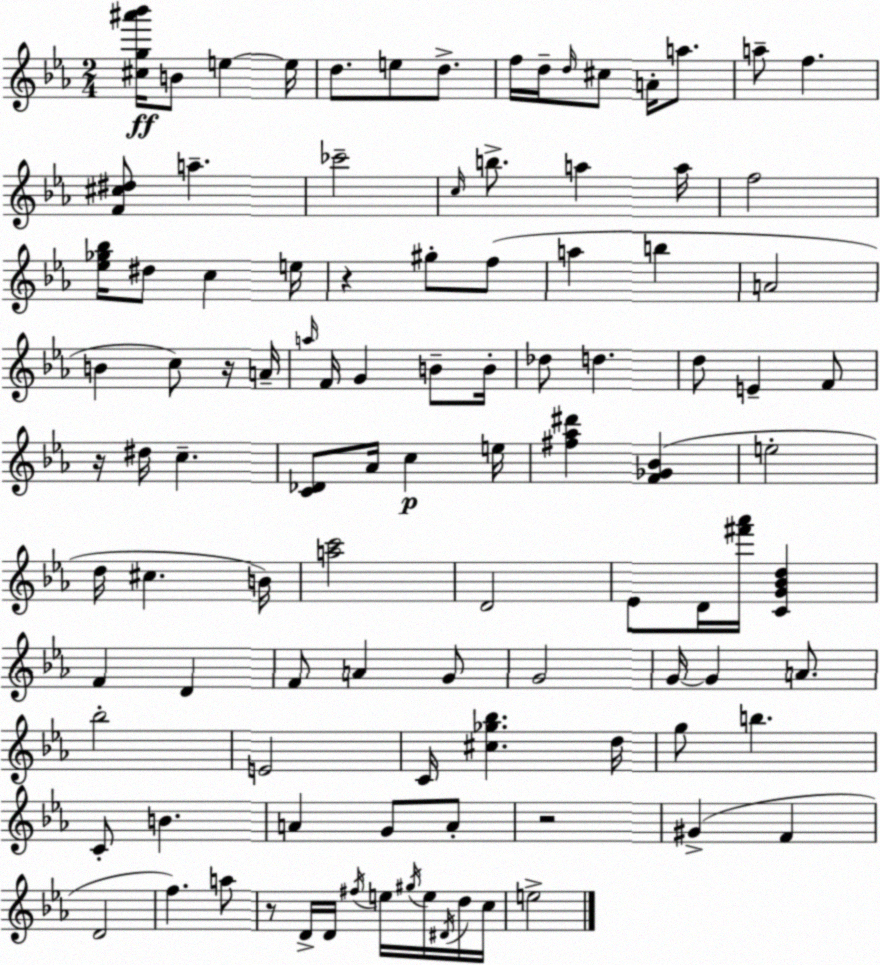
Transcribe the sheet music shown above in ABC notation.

X:1
T:
M:2/4
L:1/8
K:Cm
!ff![^cg^a'b']/2 =B =e2- =e/2 | d3/2 =e !accent!d3/2 | f/2 !tenuto!d/2 {d/2} ^c .=A/2 =a3/2 | !tenuto!=a f3 |
[F^c^d] !tenuto!=a3 | !tenuto!_c'4 | {c/2} !accent!=b3/2 =a2 =a/2 | f4 |
[e_gb]/2 ^d c2 =e/2 | z2 .^g (f | =a2 =b2 | =A4 |
=B2 c) z/2 !tenuto!=A/2 | {=a/2} F/2 G2 !tenuto!=B .=B/2 | _d =d3 | d !tenuto!=E2 F |
z/2 ^d/2 !tenuto!c3 | [C_D] A/2 !p!c2 =e/2 | [^fa^d']2 ([=F_GB]2 | .=e4 |
d/2 ^c3 =B/2) | [=ac']4 | D4 | E D/2 [^f'a']/2 [CGBd]2 |
F2 D2 | F =A2 G | G4 | G/2- G2 =A3/2 |
.b4 | =E4 | C/2 [^c_gb]3 d/2 | g =b3 |
.C =B3 | =A2 G .=A | z4 | (!accent!^G2 F2 |
D4 | f3) =a | z !accent!D/2 D/2 {/^f/2} =e/2 {/^g/2} =e/2 {/^D/2} =d/2 c/2 | !accent!=e4 |]